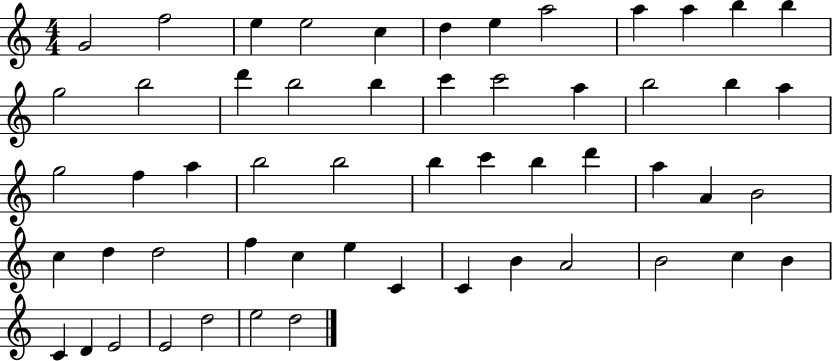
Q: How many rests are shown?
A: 0